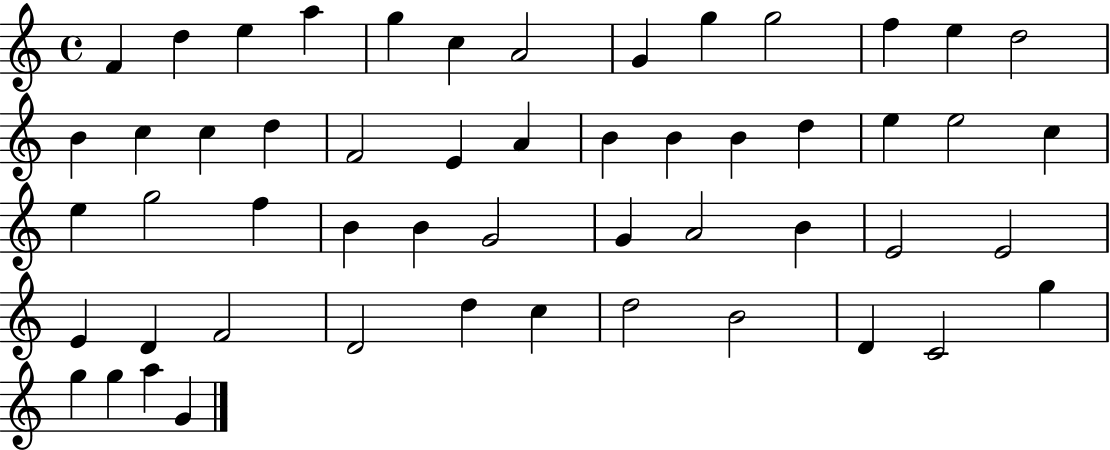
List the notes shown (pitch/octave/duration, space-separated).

F4/q D5/q E5/q A5/q G5/q C5/q A4/h G4/q G5/q G5/h F5/q E5/q D5/h B4/q C5/q C5/q D5/q F4/h E4/q A4/q B4/q B4/q B4/q D5/q E5/q E5/h C5/q E5/q G5/h F5/q B4/q B4/q G4/h G4/q A4/h B4/q E4/h E4/h E4/q D4/q F4/h D4/h D5/q C5/q D5/h B4/h D4/q C4/h G5/q G5/q G5/q A5/q G4/q